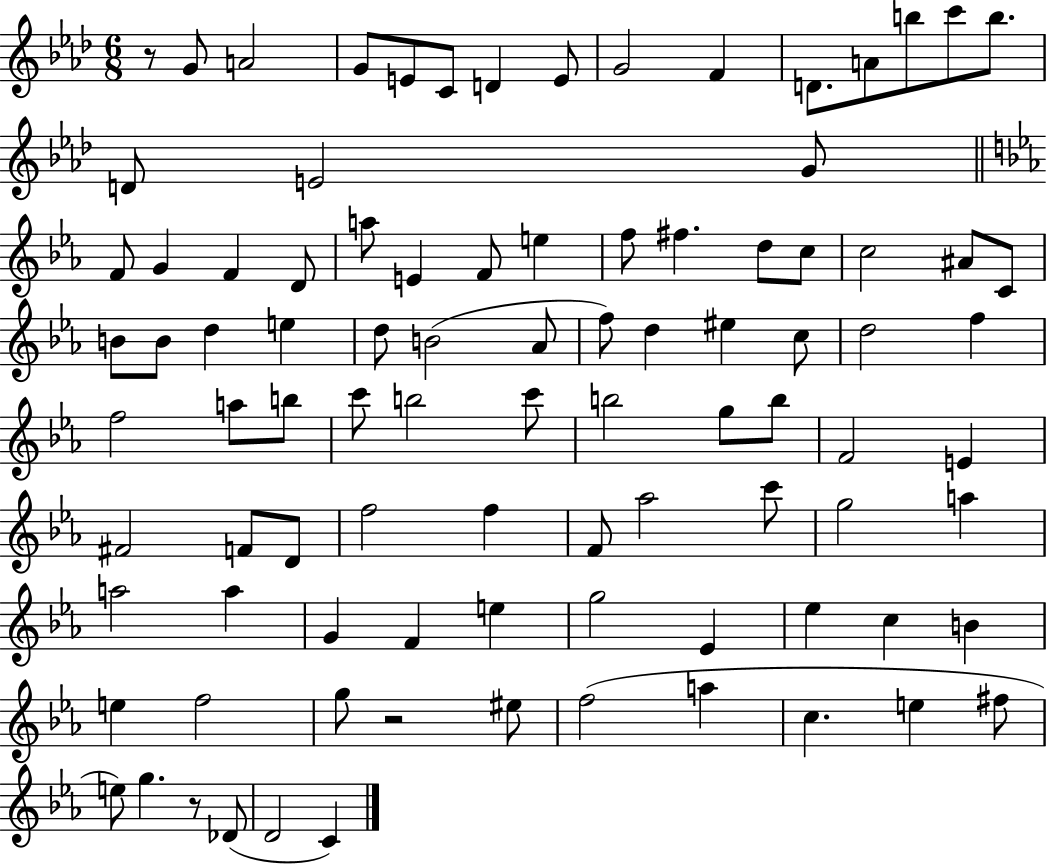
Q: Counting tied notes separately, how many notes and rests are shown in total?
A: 93